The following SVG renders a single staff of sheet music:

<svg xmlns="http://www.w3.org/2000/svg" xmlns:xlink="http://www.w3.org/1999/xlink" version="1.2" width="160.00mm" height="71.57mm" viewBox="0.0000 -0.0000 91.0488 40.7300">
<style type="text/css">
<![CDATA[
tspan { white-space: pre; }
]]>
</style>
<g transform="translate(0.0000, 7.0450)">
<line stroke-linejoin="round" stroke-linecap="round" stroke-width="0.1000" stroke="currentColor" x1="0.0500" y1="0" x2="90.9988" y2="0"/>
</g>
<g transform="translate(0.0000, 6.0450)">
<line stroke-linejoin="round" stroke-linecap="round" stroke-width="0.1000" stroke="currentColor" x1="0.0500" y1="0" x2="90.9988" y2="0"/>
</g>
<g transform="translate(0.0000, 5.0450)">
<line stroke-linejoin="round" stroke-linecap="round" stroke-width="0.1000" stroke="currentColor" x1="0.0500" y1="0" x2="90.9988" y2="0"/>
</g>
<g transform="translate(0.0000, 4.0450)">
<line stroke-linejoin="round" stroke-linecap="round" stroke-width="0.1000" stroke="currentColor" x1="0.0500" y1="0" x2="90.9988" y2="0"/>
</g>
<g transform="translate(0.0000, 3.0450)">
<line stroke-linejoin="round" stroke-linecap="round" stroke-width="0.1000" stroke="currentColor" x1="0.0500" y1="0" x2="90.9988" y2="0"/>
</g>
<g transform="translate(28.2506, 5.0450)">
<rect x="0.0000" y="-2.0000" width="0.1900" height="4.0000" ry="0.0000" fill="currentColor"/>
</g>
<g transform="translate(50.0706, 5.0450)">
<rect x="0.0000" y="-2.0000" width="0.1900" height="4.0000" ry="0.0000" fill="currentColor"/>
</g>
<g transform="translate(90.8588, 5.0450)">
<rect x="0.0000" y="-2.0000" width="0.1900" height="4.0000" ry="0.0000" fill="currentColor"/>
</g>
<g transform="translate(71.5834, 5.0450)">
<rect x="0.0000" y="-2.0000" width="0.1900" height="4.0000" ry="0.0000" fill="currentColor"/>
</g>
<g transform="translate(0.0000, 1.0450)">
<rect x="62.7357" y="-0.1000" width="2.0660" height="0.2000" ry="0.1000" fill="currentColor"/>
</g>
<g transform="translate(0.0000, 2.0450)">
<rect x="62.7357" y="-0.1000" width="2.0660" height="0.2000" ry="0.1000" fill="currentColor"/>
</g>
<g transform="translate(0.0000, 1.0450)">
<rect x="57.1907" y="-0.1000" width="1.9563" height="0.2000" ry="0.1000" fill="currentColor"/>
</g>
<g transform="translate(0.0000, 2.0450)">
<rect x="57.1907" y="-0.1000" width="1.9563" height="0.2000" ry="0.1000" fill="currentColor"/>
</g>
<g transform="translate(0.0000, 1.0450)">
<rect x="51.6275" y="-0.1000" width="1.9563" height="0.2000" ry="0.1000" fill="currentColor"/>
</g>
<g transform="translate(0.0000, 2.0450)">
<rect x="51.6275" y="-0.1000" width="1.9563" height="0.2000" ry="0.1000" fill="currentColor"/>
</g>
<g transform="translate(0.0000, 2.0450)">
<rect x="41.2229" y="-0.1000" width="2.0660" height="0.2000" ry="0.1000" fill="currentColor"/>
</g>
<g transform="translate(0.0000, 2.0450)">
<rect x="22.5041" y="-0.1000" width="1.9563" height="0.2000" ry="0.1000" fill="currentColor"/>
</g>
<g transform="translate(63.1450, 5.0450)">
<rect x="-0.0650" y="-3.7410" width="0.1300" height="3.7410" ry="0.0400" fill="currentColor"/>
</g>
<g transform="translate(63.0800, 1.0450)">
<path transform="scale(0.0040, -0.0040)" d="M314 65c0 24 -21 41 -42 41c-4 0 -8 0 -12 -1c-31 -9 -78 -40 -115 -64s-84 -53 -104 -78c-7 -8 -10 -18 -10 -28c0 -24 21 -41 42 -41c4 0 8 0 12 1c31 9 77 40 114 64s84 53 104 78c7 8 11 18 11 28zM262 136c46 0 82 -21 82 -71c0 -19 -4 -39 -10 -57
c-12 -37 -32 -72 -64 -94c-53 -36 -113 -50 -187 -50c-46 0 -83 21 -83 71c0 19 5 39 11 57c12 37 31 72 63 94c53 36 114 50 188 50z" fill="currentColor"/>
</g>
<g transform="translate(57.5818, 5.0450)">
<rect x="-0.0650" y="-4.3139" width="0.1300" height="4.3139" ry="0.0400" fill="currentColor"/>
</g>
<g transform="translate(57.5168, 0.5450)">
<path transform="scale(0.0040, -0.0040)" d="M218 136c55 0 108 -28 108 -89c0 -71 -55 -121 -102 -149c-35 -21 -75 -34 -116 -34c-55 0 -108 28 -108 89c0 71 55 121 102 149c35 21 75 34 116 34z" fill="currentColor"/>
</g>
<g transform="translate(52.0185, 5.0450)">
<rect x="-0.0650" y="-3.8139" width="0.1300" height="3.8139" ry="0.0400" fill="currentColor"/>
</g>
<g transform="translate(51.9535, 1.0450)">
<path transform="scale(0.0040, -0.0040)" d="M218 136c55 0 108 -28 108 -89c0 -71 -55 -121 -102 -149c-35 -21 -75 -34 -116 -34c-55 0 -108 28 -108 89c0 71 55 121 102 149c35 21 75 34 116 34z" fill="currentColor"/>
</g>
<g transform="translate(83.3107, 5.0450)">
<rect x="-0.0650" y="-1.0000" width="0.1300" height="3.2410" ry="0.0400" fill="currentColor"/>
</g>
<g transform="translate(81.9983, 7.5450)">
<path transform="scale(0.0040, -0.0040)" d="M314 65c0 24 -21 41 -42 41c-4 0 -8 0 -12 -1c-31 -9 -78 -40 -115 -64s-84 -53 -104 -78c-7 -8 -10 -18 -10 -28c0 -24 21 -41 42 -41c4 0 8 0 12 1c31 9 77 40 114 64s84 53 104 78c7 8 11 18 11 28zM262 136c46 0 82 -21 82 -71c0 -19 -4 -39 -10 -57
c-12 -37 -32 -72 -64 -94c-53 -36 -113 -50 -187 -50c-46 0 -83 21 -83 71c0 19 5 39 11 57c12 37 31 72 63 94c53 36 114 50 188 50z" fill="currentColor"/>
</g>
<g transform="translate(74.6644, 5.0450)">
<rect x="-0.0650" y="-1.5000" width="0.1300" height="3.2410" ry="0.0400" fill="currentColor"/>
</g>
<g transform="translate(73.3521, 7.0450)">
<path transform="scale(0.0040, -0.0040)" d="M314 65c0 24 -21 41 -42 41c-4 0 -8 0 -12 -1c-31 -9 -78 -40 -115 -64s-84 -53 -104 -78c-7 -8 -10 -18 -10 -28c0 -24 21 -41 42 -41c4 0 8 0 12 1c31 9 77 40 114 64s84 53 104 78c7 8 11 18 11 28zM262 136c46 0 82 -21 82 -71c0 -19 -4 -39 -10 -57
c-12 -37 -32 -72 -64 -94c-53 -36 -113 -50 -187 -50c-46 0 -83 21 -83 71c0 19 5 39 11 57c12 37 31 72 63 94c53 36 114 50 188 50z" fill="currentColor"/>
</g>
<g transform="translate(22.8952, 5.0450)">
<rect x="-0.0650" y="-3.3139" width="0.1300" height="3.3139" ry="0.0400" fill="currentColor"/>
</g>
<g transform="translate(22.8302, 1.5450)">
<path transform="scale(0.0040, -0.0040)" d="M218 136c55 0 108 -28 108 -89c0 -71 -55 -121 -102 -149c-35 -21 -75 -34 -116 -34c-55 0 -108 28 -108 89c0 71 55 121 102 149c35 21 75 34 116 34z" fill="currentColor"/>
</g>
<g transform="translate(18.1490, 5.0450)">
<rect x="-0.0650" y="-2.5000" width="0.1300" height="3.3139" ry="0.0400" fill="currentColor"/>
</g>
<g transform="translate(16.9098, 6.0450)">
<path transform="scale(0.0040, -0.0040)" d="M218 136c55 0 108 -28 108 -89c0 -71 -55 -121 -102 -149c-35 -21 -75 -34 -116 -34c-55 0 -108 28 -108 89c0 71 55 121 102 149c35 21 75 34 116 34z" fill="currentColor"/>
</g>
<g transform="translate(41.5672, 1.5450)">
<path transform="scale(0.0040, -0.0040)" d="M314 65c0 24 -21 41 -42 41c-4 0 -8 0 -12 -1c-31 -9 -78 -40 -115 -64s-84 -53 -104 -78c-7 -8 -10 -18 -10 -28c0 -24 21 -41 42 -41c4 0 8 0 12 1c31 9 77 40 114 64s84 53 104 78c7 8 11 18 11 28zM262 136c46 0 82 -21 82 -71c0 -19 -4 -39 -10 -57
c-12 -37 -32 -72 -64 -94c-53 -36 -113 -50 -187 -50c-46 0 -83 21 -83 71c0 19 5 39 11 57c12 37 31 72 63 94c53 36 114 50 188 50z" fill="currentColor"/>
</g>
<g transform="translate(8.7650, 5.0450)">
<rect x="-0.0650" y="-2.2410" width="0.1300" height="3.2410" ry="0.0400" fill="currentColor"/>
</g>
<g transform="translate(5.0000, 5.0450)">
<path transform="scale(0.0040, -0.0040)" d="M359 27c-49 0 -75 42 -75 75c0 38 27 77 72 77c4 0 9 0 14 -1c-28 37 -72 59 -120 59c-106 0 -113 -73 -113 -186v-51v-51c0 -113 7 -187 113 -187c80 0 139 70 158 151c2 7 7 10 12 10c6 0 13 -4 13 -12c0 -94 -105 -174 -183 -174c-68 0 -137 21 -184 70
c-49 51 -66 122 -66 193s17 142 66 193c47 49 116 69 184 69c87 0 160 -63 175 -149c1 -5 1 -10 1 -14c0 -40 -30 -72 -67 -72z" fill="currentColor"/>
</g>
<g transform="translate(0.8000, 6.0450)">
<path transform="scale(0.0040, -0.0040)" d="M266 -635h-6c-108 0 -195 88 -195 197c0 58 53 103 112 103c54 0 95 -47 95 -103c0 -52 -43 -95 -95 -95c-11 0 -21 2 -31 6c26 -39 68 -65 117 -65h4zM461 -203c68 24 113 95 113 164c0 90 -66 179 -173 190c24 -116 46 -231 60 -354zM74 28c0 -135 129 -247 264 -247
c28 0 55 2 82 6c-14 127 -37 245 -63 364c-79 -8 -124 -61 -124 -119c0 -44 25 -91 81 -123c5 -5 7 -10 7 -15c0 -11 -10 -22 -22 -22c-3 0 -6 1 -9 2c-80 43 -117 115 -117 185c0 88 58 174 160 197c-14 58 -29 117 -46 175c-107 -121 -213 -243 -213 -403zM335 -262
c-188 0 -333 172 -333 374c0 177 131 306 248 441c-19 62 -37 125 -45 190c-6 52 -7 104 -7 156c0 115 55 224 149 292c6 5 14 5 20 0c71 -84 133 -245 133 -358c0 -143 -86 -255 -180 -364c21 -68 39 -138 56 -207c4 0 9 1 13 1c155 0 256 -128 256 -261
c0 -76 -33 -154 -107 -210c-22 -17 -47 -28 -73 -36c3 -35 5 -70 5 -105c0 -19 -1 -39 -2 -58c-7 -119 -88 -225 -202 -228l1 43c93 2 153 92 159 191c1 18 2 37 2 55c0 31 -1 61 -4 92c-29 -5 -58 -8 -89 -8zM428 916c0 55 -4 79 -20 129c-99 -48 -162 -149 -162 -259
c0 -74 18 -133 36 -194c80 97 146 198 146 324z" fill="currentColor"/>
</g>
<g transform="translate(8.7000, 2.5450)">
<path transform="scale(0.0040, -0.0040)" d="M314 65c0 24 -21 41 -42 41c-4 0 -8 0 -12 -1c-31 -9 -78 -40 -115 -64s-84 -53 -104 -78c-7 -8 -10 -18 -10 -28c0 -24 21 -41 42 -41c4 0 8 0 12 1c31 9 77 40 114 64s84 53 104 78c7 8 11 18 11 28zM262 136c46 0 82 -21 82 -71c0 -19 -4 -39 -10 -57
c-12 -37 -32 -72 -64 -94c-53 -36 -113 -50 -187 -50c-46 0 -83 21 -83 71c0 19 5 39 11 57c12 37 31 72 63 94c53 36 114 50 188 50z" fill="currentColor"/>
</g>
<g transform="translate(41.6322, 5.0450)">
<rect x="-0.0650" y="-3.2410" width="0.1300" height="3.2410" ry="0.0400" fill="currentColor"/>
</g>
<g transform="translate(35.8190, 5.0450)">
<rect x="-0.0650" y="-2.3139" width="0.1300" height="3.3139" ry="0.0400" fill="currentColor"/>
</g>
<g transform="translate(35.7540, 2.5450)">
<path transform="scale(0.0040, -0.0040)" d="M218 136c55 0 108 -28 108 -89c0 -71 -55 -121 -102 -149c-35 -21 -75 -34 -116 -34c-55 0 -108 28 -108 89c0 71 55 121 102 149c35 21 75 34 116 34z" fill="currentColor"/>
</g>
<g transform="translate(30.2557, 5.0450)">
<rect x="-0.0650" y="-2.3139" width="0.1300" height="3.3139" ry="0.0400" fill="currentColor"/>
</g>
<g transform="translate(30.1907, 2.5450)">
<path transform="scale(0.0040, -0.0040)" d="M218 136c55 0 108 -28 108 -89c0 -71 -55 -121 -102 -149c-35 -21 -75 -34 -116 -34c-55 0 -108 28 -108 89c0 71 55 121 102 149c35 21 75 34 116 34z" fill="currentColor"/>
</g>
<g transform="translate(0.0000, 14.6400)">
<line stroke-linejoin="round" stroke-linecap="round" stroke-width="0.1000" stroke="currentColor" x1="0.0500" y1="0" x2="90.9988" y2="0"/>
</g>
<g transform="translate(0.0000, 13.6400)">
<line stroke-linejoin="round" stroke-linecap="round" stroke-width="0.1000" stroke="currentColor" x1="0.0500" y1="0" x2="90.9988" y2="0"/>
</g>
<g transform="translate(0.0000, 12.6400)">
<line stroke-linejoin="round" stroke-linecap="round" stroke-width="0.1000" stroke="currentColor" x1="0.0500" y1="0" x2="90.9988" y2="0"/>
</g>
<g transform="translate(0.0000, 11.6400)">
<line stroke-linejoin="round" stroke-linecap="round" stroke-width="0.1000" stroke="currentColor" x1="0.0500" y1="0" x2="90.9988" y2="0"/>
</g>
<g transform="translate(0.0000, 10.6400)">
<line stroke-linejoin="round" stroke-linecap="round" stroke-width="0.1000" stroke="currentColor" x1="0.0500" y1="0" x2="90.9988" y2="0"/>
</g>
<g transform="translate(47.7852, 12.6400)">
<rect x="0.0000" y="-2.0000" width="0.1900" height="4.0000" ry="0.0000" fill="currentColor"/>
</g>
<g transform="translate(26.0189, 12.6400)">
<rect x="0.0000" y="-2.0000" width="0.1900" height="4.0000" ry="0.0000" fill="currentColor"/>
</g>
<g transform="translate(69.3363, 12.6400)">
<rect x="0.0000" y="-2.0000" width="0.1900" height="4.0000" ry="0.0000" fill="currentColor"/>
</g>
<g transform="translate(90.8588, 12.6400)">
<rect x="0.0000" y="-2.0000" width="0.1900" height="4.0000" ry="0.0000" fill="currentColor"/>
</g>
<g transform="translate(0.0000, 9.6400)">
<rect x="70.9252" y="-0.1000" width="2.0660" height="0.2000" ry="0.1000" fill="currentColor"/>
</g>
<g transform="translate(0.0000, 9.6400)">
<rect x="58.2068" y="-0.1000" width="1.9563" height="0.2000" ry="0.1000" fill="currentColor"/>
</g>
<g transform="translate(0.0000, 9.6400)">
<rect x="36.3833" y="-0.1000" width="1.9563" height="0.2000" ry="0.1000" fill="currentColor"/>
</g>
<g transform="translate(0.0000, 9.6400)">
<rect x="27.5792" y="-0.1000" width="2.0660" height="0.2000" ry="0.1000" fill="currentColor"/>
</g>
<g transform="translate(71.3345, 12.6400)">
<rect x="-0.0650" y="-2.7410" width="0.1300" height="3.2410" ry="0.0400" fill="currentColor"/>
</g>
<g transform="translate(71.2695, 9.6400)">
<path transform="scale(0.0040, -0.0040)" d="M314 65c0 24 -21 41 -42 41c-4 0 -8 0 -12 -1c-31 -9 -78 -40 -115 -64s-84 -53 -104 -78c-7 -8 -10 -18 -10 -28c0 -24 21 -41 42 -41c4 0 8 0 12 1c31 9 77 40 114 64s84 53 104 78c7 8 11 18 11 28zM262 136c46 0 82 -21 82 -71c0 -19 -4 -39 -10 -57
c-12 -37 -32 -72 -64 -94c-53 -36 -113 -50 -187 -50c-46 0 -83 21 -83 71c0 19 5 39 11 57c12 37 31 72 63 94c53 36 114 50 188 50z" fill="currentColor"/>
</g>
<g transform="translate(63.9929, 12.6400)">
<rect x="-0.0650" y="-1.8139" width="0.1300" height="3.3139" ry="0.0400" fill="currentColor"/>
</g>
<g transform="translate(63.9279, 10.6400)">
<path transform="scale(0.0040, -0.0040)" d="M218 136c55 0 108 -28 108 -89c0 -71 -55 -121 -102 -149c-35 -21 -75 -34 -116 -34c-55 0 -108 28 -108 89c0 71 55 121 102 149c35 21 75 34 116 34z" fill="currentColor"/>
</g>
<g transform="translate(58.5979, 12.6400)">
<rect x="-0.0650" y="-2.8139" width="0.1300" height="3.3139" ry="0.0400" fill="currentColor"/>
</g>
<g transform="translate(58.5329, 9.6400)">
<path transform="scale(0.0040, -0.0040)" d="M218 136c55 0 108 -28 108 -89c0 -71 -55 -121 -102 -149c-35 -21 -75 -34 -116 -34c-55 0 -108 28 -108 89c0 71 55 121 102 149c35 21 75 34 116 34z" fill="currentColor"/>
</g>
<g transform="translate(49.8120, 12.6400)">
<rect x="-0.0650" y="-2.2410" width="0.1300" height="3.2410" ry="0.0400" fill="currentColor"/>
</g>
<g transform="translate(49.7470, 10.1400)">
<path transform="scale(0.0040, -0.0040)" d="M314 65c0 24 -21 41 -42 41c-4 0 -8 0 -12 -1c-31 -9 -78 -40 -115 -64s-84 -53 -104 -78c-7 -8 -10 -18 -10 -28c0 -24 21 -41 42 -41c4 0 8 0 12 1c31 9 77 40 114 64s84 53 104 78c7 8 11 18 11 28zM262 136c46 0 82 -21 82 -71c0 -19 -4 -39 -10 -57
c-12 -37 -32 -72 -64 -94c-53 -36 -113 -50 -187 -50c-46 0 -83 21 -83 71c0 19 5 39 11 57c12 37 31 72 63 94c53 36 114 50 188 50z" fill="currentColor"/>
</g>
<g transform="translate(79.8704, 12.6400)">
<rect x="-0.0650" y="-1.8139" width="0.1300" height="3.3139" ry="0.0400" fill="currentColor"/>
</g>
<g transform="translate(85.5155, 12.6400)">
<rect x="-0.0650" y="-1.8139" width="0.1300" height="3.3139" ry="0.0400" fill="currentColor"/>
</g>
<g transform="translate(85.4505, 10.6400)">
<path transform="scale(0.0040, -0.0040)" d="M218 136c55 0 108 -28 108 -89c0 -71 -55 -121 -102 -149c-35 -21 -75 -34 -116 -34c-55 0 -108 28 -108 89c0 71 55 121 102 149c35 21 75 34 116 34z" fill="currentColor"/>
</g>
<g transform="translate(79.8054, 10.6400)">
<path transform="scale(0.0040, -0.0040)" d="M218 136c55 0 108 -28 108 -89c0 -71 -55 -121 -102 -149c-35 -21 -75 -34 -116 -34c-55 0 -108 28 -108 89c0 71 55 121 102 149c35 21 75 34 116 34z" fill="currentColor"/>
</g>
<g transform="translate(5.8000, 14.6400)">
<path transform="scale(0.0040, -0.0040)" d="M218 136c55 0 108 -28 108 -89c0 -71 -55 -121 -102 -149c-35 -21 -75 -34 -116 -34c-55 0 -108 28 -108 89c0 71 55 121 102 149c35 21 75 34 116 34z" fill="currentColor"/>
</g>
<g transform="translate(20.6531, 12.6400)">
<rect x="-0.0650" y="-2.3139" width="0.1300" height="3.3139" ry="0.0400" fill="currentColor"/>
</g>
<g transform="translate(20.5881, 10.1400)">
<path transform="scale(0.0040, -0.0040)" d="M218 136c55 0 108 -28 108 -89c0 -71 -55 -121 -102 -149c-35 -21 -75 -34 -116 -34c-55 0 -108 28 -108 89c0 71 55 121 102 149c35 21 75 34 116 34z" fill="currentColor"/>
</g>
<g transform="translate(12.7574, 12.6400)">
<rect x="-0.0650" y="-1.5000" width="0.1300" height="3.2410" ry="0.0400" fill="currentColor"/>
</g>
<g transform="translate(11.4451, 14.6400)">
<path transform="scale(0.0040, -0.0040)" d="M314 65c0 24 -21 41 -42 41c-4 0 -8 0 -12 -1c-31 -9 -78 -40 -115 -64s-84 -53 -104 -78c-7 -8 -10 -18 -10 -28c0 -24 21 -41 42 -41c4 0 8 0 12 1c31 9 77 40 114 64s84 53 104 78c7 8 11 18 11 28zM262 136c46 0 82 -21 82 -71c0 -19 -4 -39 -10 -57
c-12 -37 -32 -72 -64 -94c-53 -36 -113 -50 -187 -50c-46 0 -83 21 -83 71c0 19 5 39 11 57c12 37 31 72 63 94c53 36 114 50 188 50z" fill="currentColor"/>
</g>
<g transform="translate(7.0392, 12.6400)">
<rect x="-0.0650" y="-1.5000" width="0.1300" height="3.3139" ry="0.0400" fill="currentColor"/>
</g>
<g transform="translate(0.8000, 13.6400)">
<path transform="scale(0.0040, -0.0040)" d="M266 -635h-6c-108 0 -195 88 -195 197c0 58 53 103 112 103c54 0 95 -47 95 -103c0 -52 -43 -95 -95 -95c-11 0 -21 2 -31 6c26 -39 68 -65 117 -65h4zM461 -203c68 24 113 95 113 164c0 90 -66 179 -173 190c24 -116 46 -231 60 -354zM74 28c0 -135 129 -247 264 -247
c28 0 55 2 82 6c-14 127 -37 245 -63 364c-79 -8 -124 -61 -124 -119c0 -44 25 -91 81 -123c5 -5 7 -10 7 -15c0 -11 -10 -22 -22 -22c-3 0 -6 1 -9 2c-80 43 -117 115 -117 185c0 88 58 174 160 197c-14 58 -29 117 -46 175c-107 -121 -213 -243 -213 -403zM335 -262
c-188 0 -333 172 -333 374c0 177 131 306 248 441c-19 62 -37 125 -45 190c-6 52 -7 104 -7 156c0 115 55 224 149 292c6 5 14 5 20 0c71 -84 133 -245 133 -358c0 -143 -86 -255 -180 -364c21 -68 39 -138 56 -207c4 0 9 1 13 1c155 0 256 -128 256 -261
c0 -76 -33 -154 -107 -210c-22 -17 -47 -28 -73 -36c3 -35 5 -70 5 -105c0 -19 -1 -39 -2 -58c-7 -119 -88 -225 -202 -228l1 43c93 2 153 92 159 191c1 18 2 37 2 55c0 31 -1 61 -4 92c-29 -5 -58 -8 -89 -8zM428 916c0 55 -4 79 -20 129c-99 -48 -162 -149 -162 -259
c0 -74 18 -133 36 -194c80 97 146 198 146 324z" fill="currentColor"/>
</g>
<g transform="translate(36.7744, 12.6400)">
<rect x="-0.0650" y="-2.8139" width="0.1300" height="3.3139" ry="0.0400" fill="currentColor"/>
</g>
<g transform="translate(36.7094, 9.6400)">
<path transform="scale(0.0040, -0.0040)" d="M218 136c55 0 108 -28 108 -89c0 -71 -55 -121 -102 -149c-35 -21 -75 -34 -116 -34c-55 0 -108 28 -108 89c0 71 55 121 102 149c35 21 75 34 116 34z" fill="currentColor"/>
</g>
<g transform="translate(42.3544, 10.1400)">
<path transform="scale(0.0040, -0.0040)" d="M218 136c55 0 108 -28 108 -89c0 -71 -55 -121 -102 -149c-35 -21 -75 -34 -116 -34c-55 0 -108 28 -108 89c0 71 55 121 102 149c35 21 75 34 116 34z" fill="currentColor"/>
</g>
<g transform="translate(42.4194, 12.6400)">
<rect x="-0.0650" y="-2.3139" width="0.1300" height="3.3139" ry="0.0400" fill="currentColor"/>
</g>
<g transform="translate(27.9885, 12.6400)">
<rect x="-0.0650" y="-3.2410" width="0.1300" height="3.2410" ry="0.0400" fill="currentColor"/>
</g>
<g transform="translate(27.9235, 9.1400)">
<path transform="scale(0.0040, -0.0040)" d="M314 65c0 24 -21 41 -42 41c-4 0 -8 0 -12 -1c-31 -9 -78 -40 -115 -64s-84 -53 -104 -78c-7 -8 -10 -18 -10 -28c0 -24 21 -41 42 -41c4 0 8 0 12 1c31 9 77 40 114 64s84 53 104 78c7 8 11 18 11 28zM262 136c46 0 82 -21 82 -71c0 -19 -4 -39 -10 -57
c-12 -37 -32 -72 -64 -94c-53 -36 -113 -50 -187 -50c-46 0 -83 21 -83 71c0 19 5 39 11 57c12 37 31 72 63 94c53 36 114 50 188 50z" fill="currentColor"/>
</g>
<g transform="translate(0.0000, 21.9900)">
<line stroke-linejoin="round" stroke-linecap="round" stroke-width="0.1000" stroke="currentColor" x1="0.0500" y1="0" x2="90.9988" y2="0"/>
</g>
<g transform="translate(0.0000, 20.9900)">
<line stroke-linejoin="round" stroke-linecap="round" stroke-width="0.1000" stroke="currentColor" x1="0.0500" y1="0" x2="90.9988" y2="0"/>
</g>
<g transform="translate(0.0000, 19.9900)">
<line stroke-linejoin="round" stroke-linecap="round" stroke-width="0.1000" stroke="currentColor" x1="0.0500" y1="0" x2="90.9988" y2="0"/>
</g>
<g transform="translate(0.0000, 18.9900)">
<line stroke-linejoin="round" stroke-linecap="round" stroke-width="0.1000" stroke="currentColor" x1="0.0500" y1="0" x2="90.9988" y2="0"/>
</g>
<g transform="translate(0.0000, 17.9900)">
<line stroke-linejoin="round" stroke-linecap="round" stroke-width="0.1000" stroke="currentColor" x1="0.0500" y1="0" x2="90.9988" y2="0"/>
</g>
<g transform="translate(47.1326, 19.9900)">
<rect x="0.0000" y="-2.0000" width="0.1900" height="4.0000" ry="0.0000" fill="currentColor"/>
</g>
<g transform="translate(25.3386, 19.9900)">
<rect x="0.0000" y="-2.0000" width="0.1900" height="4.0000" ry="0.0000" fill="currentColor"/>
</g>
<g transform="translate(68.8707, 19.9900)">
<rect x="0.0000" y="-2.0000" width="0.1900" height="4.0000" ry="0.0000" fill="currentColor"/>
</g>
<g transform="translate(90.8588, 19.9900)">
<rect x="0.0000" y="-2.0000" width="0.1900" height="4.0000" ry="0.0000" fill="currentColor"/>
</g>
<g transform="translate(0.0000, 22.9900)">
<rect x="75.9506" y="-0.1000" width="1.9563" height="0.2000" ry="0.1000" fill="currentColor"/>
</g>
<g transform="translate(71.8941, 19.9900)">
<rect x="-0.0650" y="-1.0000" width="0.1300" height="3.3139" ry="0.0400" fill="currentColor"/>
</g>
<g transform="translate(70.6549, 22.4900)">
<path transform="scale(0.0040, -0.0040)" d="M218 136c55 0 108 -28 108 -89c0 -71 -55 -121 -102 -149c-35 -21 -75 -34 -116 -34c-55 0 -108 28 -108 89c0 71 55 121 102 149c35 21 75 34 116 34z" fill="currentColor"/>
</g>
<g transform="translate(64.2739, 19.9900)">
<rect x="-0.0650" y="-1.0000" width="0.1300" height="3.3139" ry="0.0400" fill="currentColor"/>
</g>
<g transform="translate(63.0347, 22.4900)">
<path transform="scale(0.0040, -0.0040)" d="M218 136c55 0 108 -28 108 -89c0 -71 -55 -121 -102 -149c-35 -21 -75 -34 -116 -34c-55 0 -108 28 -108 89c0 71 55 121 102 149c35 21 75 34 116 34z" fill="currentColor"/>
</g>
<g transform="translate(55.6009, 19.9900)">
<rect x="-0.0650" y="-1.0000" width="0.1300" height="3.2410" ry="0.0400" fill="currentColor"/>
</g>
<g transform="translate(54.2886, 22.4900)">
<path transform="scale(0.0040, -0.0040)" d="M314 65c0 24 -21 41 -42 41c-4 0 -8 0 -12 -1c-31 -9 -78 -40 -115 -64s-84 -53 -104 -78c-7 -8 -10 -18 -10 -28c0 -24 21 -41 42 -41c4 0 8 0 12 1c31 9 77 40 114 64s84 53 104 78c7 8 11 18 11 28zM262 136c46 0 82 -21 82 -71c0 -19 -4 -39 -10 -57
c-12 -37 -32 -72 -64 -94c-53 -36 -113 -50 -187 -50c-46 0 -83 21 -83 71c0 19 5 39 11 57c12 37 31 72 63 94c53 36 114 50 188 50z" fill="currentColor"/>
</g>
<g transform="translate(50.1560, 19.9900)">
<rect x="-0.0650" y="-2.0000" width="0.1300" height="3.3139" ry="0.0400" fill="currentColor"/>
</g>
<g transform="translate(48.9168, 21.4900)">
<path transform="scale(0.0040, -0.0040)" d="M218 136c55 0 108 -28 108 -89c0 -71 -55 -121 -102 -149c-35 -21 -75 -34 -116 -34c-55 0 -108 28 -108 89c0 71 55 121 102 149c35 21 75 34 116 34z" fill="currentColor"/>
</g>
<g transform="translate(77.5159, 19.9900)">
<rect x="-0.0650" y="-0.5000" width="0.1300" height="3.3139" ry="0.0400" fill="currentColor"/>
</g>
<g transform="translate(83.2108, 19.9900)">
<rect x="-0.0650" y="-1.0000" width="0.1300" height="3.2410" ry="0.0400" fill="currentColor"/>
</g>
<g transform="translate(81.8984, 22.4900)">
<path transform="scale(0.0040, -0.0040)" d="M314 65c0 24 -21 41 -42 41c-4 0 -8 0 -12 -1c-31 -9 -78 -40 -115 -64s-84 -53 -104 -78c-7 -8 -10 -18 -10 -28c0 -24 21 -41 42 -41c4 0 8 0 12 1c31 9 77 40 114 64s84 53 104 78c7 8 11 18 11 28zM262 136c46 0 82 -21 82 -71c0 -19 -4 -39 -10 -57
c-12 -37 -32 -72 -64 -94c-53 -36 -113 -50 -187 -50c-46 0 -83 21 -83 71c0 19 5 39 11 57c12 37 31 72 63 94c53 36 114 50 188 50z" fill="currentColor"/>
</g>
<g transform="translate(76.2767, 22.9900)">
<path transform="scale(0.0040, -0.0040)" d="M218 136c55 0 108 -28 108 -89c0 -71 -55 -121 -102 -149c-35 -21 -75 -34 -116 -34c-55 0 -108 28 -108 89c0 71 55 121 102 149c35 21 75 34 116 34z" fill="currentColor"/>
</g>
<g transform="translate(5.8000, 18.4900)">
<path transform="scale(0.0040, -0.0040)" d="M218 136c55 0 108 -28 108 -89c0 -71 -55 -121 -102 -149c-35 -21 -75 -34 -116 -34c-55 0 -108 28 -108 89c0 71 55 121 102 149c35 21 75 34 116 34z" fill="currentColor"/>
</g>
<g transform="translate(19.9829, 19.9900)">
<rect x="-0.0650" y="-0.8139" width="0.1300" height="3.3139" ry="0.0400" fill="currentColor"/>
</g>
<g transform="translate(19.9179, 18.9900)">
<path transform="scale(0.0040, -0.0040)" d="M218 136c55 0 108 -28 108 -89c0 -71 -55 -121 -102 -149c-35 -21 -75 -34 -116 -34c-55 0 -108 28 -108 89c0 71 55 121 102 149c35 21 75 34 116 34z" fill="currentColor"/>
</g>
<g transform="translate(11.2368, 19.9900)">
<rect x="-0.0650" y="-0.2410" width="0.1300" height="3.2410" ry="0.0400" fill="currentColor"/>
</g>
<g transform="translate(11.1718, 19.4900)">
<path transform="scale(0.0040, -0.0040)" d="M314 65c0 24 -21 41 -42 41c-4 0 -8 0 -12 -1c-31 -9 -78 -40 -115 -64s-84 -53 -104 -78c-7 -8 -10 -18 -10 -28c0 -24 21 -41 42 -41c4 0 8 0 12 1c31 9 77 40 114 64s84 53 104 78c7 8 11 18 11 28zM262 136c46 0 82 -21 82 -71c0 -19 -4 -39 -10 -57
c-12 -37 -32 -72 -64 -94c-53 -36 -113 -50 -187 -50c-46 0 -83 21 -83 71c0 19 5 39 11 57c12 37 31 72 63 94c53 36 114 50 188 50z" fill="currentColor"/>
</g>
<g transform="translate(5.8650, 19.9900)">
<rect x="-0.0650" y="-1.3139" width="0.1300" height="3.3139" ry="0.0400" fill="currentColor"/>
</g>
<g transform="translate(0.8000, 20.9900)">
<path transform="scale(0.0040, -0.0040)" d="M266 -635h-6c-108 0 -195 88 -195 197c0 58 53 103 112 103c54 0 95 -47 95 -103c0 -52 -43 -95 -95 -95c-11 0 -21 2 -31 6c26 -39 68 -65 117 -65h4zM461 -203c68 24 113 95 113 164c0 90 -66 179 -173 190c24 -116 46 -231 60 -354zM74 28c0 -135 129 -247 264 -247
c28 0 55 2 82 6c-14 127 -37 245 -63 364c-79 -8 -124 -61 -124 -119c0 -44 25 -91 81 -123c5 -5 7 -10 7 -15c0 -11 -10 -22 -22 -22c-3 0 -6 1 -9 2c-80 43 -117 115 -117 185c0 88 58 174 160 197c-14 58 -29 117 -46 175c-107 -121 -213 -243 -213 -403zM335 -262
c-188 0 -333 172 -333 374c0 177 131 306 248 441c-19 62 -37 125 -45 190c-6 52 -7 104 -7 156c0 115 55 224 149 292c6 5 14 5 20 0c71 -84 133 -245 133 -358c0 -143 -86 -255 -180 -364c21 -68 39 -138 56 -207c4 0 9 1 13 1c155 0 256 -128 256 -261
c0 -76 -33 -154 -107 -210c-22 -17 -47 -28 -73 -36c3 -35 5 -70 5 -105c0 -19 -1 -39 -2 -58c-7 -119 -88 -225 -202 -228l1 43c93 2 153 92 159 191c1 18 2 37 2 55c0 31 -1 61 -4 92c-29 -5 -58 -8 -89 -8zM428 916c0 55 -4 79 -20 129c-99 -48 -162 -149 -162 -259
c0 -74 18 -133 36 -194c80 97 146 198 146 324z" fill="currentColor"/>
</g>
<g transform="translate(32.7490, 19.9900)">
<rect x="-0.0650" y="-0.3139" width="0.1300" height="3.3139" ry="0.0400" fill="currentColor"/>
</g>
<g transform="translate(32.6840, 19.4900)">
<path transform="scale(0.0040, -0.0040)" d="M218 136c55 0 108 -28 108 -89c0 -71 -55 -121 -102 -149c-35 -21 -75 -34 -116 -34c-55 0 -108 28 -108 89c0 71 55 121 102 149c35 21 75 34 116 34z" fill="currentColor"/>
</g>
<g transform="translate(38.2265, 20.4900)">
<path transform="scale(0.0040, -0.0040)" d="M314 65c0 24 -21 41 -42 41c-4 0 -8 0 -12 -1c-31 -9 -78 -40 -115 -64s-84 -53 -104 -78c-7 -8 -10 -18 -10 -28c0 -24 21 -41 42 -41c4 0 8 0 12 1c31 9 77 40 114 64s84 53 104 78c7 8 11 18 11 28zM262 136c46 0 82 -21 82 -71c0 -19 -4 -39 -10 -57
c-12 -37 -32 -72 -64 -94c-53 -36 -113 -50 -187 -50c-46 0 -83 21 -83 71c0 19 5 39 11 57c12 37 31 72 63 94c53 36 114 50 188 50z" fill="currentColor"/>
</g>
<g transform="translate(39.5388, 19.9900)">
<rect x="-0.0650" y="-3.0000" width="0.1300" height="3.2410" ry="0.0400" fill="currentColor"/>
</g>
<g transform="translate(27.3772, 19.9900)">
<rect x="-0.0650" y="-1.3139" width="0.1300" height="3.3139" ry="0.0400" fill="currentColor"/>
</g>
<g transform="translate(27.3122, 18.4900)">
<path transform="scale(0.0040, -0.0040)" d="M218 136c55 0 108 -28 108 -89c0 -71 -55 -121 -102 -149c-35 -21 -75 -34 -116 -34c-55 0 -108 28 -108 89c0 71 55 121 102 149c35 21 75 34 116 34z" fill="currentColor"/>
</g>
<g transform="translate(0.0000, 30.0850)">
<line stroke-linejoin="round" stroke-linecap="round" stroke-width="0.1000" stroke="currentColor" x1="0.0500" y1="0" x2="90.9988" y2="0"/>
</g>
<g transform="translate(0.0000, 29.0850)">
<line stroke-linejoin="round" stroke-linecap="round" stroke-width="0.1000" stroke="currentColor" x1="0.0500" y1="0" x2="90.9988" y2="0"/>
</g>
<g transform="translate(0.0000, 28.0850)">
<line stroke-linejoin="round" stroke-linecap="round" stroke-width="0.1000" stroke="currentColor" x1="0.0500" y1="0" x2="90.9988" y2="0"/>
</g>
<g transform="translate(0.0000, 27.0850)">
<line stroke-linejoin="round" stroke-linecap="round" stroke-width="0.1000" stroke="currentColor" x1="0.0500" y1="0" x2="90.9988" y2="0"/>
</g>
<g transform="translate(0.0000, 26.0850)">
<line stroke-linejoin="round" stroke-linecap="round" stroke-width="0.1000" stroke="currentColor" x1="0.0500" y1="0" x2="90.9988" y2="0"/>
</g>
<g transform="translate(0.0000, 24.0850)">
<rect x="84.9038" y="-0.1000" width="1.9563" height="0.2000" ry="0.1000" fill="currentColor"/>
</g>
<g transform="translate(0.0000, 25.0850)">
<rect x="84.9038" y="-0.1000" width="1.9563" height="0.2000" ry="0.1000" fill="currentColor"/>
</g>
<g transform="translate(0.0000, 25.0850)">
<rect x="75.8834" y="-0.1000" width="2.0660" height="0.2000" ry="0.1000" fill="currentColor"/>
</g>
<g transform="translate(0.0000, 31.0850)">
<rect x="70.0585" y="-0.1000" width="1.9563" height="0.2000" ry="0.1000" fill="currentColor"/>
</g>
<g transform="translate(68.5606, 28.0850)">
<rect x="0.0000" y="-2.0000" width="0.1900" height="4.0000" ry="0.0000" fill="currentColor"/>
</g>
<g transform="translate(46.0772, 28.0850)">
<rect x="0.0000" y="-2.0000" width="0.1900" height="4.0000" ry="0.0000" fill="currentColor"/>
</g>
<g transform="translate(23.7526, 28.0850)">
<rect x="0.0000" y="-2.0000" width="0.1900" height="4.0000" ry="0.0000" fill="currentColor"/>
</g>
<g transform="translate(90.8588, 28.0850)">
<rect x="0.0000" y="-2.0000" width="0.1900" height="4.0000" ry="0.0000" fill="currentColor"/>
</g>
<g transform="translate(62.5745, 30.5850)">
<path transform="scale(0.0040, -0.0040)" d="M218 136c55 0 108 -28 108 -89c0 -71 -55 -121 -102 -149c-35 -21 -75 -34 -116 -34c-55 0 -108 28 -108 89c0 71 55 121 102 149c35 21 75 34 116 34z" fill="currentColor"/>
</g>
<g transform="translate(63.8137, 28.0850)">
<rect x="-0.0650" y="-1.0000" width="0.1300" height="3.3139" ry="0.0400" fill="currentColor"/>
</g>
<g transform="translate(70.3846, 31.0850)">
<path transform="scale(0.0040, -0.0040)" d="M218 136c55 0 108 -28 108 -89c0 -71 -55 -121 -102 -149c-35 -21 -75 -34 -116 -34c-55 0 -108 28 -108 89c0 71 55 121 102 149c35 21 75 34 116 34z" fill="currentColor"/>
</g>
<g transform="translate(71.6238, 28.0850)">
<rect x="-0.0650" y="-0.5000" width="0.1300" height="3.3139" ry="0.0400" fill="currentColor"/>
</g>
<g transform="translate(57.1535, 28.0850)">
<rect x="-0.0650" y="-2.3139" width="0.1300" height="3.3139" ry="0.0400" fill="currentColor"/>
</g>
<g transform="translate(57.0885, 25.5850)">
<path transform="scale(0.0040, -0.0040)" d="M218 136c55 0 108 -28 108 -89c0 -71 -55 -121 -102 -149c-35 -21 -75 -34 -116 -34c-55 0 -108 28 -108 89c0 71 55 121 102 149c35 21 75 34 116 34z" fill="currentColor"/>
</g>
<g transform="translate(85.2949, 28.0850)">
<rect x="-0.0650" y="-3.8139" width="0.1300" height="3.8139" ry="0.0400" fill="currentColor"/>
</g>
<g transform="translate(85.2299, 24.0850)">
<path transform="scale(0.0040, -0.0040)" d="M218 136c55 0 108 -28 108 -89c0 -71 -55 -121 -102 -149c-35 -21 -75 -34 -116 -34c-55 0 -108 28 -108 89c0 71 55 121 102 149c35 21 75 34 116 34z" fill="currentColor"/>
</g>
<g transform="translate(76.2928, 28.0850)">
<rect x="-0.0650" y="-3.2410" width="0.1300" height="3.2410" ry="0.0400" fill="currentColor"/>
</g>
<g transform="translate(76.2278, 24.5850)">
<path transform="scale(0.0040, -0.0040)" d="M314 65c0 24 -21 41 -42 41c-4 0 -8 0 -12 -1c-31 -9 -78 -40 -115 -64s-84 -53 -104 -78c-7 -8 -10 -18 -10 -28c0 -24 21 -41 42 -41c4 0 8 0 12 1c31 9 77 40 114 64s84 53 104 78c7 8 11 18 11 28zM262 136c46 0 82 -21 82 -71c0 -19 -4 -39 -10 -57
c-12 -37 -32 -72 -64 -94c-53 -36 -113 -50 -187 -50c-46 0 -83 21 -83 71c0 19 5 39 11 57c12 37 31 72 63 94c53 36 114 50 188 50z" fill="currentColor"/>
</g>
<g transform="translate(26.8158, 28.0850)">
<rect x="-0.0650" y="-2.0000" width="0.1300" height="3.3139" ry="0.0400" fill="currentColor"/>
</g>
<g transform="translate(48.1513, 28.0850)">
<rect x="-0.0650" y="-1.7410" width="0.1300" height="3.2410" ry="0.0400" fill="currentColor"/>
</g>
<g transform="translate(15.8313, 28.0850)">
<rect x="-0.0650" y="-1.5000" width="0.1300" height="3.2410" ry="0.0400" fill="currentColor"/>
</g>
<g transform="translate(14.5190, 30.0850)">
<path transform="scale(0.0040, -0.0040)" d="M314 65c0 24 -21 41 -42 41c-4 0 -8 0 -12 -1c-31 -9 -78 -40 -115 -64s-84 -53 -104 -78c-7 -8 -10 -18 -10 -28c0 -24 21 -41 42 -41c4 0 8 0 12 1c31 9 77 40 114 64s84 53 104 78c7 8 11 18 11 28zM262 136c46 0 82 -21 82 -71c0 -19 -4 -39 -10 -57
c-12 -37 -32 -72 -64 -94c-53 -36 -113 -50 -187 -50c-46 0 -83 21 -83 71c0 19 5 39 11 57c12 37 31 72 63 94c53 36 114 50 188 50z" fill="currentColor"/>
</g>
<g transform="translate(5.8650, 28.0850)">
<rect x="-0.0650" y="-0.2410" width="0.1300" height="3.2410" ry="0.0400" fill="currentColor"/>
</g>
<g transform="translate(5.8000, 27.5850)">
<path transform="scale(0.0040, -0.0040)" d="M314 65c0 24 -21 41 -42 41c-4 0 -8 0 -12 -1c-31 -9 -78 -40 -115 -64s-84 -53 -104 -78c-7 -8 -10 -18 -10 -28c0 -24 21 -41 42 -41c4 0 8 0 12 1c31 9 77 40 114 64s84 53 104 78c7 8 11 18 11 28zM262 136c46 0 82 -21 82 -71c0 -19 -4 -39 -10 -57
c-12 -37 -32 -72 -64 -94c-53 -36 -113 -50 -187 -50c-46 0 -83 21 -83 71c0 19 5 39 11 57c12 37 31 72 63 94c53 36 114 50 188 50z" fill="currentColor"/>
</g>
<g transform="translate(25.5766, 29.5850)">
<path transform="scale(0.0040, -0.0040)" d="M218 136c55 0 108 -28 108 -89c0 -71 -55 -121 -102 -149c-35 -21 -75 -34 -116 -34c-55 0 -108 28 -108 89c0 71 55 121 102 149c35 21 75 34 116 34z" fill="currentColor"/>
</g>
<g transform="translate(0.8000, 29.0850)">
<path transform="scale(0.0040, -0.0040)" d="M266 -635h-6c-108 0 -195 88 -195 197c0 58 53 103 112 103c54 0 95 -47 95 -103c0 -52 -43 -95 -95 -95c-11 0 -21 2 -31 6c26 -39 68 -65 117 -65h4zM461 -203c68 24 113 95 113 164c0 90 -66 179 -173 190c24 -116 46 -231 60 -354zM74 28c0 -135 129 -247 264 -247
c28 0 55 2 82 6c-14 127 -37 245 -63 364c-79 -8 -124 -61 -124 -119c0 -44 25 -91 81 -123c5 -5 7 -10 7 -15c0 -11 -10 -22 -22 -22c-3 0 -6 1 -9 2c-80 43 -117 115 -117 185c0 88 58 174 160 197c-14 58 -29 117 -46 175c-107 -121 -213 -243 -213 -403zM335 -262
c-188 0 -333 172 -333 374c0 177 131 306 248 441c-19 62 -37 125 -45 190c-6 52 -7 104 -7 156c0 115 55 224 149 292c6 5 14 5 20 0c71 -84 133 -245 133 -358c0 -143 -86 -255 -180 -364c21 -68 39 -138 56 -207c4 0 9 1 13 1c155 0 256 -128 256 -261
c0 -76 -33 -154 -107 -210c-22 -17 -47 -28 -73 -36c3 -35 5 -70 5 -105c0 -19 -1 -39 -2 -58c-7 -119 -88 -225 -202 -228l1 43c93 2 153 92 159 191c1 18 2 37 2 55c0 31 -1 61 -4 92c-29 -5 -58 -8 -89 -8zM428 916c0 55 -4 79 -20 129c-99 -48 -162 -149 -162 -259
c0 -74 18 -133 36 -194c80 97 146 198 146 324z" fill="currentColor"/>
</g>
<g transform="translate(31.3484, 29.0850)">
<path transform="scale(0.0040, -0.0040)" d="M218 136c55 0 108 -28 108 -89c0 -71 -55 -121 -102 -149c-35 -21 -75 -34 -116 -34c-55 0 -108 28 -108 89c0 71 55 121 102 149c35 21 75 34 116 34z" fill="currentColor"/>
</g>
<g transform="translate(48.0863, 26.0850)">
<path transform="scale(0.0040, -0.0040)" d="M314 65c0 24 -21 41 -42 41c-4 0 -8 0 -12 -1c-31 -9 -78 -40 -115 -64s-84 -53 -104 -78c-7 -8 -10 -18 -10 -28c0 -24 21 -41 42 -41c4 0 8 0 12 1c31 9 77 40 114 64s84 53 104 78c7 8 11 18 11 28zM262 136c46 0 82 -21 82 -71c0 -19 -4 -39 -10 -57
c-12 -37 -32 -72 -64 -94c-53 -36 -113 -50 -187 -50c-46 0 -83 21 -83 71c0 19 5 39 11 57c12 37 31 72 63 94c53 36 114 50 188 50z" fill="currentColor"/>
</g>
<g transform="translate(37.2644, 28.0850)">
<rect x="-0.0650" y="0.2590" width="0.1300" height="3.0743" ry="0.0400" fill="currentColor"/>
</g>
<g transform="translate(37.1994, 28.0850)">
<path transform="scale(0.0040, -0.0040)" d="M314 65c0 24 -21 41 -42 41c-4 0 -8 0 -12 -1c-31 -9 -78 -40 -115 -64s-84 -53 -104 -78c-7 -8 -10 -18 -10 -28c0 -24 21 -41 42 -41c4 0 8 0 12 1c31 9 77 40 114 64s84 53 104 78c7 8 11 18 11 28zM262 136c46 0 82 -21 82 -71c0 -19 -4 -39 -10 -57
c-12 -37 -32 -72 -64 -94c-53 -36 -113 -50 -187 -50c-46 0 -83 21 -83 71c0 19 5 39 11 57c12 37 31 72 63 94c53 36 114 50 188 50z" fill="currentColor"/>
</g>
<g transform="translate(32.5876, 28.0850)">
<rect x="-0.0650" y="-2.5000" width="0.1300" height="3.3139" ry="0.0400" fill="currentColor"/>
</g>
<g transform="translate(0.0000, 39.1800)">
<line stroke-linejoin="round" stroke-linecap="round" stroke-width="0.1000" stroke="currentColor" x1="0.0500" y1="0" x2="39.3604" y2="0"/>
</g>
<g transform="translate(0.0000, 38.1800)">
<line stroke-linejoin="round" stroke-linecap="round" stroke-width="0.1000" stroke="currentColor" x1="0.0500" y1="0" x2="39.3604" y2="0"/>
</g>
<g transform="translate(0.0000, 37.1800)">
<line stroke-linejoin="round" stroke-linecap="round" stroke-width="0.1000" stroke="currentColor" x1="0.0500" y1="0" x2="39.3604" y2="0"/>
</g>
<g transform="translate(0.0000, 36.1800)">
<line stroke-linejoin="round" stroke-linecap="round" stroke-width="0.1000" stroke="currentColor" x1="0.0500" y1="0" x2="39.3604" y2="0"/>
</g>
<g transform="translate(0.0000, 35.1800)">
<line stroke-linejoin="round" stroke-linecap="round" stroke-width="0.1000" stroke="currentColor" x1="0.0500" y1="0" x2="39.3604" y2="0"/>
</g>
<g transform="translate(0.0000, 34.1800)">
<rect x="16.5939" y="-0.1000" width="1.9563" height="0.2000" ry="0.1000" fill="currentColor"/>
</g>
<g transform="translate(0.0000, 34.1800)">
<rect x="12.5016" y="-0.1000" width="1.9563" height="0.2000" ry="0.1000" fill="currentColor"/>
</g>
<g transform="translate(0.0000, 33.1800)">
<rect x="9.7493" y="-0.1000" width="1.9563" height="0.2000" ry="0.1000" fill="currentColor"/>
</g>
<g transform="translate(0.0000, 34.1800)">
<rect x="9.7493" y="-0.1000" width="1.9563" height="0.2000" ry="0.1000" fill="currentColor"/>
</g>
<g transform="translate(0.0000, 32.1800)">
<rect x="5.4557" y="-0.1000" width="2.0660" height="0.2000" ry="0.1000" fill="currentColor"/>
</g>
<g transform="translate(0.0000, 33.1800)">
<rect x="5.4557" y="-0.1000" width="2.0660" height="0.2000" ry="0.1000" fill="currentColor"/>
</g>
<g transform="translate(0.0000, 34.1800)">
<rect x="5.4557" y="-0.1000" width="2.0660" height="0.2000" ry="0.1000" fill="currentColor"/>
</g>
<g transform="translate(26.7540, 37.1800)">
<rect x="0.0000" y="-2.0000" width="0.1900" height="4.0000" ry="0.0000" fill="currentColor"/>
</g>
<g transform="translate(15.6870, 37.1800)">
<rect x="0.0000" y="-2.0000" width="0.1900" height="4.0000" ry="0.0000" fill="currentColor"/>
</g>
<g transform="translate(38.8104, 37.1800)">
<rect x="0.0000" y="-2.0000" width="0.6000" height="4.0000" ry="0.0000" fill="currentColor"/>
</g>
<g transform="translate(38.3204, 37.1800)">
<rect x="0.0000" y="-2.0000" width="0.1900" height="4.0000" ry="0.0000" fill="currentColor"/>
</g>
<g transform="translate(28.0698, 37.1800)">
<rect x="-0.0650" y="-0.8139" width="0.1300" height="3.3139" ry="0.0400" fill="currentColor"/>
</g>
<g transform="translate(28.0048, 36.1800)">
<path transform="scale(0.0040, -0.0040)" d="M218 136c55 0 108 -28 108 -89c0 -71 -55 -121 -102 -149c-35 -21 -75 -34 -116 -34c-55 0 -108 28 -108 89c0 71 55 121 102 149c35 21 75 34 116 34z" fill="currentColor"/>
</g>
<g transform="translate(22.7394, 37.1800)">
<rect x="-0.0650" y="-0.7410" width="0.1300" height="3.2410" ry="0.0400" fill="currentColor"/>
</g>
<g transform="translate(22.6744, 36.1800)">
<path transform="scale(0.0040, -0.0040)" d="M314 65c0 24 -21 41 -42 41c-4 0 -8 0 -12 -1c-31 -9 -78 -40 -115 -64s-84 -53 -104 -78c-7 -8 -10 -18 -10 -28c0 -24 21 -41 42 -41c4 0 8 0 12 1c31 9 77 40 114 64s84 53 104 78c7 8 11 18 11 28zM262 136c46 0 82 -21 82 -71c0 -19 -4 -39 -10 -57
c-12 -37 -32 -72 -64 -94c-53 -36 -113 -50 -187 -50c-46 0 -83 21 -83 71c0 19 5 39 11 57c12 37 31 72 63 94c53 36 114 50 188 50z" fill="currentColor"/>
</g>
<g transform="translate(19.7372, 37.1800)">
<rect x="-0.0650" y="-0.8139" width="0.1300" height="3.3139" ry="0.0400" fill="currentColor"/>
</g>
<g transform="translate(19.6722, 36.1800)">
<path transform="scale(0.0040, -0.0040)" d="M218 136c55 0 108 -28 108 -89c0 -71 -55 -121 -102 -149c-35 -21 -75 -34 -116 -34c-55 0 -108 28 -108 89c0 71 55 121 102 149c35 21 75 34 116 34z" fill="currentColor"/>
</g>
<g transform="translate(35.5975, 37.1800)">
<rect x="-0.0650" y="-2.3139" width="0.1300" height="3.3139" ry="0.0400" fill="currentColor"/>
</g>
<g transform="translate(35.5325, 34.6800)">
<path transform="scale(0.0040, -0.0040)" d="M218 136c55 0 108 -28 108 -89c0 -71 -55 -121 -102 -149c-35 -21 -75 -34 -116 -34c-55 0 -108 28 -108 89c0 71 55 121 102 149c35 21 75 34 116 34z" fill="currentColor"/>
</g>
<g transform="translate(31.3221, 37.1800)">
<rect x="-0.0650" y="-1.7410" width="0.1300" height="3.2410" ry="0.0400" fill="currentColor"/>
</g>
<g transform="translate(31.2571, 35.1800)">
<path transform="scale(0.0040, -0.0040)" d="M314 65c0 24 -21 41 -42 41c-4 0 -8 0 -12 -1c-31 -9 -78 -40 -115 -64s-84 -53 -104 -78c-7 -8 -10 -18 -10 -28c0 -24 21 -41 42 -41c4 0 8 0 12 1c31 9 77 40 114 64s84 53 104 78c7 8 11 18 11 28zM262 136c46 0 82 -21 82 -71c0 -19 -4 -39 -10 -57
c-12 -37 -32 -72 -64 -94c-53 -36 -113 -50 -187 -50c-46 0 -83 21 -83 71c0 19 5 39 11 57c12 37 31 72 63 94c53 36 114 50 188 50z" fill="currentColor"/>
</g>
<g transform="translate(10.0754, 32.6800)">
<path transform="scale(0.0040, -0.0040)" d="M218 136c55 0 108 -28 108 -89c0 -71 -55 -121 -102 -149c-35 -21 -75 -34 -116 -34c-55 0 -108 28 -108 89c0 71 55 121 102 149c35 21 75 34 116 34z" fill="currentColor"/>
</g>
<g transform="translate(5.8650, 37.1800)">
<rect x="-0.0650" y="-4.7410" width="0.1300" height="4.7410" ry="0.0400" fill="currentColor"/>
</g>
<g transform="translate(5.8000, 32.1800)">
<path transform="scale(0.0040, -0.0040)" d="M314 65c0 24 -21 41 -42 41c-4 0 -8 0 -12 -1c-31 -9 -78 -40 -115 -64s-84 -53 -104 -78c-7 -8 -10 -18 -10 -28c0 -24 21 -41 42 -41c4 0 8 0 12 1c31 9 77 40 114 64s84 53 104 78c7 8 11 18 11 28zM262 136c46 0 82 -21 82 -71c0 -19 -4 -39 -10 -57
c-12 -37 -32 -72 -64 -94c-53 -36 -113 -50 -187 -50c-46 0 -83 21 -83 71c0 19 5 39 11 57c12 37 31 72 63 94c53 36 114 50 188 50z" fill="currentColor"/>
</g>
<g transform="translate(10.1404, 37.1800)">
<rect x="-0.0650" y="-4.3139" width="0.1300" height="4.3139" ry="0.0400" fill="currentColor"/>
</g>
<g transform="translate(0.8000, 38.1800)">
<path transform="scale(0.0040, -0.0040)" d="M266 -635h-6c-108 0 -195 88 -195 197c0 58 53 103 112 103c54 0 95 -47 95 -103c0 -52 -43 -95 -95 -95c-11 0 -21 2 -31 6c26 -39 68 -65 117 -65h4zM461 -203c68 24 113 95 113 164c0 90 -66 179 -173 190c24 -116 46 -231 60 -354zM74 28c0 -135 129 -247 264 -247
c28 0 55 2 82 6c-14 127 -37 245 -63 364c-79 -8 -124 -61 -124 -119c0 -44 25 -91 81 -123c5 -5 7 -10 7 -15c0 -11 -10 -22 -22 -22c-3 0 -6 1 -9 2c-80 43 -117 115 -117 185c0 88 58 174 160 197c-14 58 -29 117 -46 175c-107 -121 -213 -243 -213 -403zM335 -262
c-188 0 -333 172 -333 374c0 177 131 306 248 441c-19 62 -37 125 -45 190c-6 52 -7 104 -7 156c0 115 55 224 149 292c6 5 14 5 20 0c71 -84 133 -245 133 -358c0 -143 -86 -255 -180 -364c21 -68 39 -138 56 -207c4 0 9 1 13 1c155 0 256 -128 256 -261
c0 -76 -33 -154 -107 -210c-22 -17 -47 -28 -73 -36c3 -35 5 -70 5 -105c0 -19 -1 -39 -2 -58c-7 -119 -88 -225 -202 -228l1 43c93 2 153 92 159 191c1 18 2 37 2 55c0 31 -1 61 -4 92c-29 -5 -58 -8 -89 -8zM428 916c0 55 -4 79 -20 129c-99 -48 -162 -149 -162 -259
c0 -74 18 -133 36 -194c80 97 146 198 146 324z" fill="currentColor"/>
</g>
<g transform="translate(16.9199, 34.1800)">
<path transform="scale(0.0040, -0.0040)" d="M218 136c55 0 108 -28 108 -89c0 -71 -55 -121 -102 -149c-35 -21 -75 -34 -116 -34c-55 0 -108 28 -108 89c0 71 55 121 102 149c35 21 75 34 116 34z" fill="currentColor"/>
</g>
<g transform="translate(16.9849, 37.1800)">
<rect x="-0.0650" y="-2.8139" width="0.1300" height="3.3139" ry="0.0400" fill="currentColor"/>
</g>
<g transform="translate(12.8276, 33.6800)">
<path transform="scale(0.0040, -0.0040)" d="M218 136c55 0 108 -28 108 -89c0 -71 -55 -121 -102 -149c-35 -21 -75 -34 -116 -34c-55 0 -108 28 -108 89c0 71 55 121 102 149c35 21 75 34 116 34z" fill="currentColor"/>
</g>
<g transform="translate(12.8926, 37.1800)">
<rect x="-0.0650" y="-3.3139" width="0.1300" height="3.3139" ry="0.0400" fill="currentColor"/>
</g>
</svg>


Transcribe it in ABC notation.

X:1
T:
M:C
L:1/8
K:C
g4 G2 b2 | g2 g2 b4 | c'2 d'2 c'4 | E4 D4 |
E2 E4 g2 | b4 a2 g2 | g4 a2 f2 | a4 f2 f2 |
e2 c4 d2 | e2 c2 A4 | F2 D4 D2 | D2 C2 D4 |
c4 E4 | F2 G2 B4 | f4 g2 D2 | C2 b4 c'2 |
e'4 d'2 b2 | a2 d2 d4 | d2 f4 g2 |]